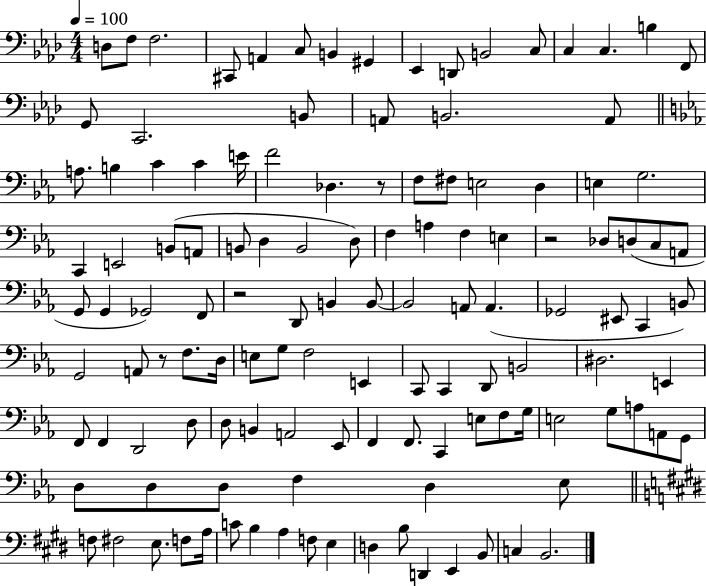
D3/e F3/e F3/h. C#2/e A2/q C3/e B2/q G#2/q Eb2/q D2/e B2/h C3/e C3/q C3/q. B3/q F2/e G2/e C2/h. B2/e A2/e B2/h. A2/e A3/e. B3/q C4/q C4/q E4/s F4/h Db3/q. R/e F3/e F#3/e E3/h D3/q E3/q G3/h. C2/q E2/h B2/e A2/e B2/e D3/q B2/h D3/e F3/q A3/q F3/q E3/q R/h Db3/e D3/e C3/e A2/e G2/e G2/q Gb2/h F2/e R/h D2/e B2/q B2/e B2/h A2/e A2/q. Gb2/h E#2/e C2/q B2/e G2/h A2/e R/e F3/e. D3/s E3/e G3/e F3/h E2/q C2/e C2/q D2/e B2/h D#3/h. E2/q F2/e F2/q D2/h D3/e D3/e B2/q A2/h Eb2/e F2/q F2/e. C2/q E3/e F3/e G3/s E3/h G3/e A3/e A2/e G2/e D3/e D3/e D3/e F3/q D3/q Eb3/e F3/e F#3/h E3/e. F3/e A3/s C4/e B3/q A3/q F3/e E3/q D3/q B3/e D2/q E2/q B2/e C3/q B2/h.